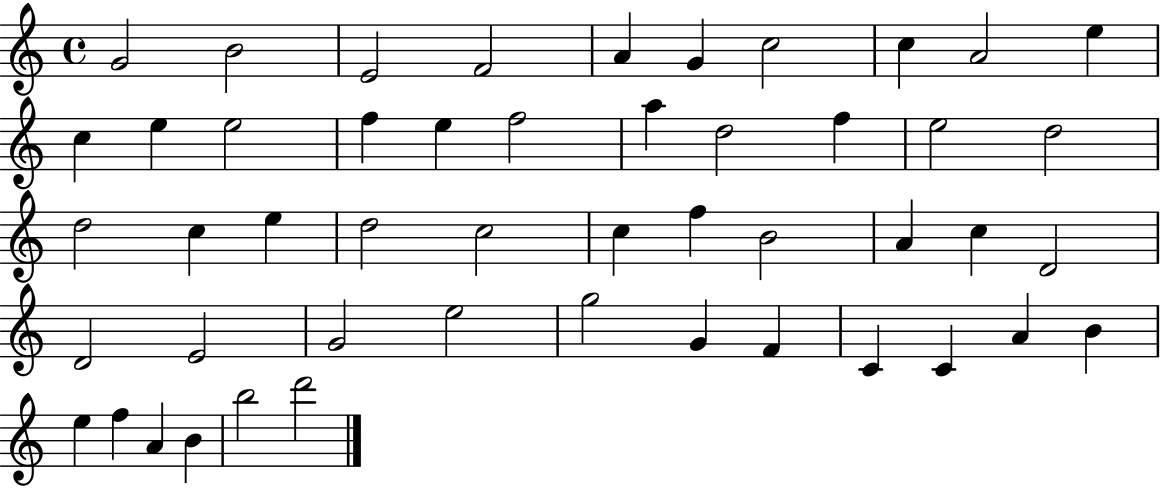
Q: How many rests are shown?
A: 0